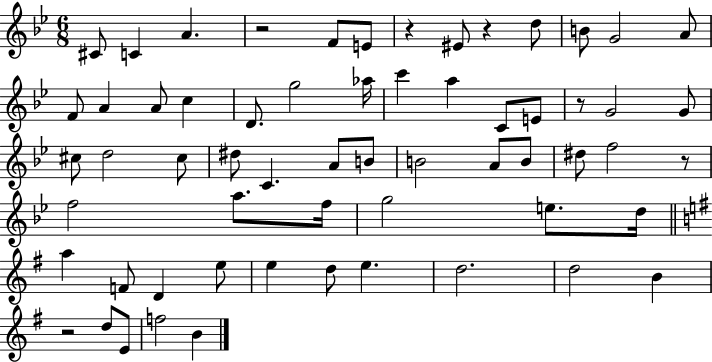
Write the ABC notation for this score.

X:1
T:
M:6/8
L:1/8
K:Bb
^C =C2 A3 | z4 F =E | z2 ^E z2 d | =B G4 A |
F A2 A c2 | D3/2 g4 _a/2 | c'2 a2 C =E | z G4 G |
^c d4 ^c | ^d C3 A =B | =B4 A =B | ^d f4 z |
f4 a3/2 f/2 | g4 =e3/2 d/2 ||
K:Em
a2 =F D2 e | e2 d e3 | d6 | d4 B2 |
z4 d E | =f4 B2 |]